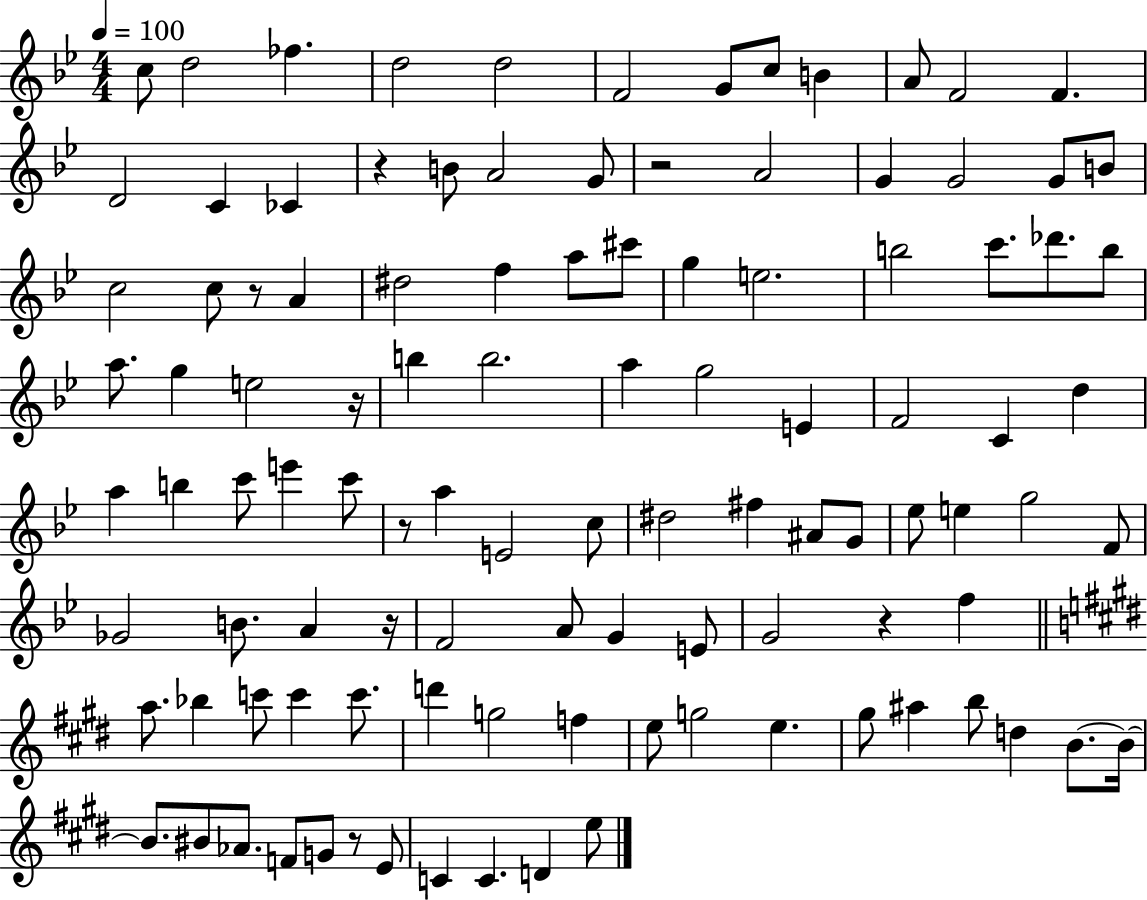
X:1
T:
M:4/4
L:1/8
Q:1/4=100
K:Bb
c d4 _f3 | d4 d4 | F4 G c =B2 | A F4 F3 |
D4 C2 _C2 | z2 =B A4 G | z4 A4 | G2 G4 G =B |
c4 c z A2 | ^d4 f2 a ^c' | g2 =e6 | =b4 c'3/2 _d'3/2 =b |
a3/2 g2 =e4 z/2 | =b2 =b6 | a2 g4 =E2 | F4 C2 d2 |
a2 =b2 c' =e'2 c' | z a2 =E4 c | ^d4 ^f2 ^A G | e =e2 g4 F |
_G4 =B3/2 A2 z/2 | F4 A G2 =E | G4 z2 f2 ||
K:E
a3/2 _b2 =c' =c'2 =c'3/2 | =d'2 =g4 =f2 | e =g4 e3 | g ^a2 b =d2 B3/2- B/2- |
B3/2 ^B _A3/2 =F =G z E | =C2 =C3 =D2 e |]